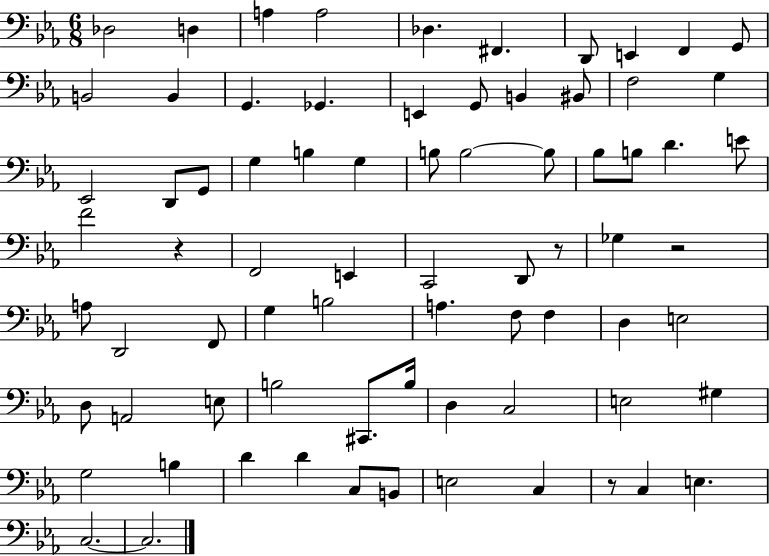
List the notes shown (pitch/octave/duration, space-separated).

Db3/h D3/q A3/q A3/h Db3/q. F#2/q. D2/e E2/q F2/q G2/e B2/h B2/q G2/q. Gb2/q. E2/q G2/e B2/q B#2/e F3/h G3/q Eb2/h D2/e G2/e G3/q B3/q G3/q B3/e B3/h B3/e Bb3/e B3/e D4/q. E4/e F4/h R/q F2/h E2/q C2/h D2/e R/e Gb3/q R/h A3/e D2/h F2/e G3/q B3/h A3/q. F3/e F3/q D3/q E3/h D3/e A2/h E3/e B3/h C#2/e. B3/s D3/q C3/h E3/h G#3/q G3/h B3/q D4/q D4/q C3/e B2/e E3/h C3/q R/e C3/q E3/q. C3/h. C3/h.